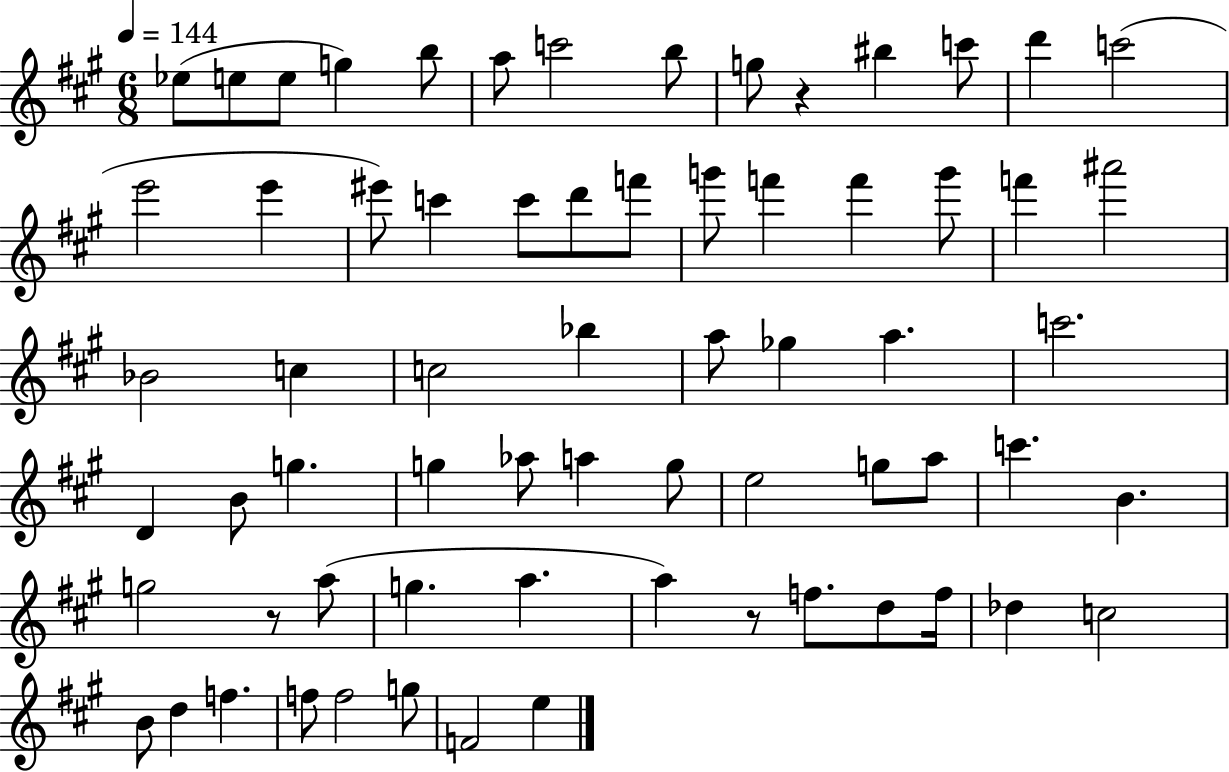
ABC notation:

X:1
T:
M:6/8
L:1/8
Q:1/4=144
K:A
(_e =e =e =g2) b | a =c'4 b | =g z2 ^b2 =c' | d'2 (=c'4 |
e'4 e'2 | ^e') =c'2 =c' d' =f' | =g' =f'2 =f'2 =g' | =f'2 ^a'4 |
_B4 =c2 | =c4 _b2 | a _g2 a3 | =c'6 |
D2 B =g3 | =g2 _a =a2 =g | e4 =g a | =c'3 B3 |
=g4 z (a | =g3 a3 | a2) z =f3/2 d =f/2 | _d2 =c4 |
B d2 =f3 | =f =f4 =g | =F4 e2 |]